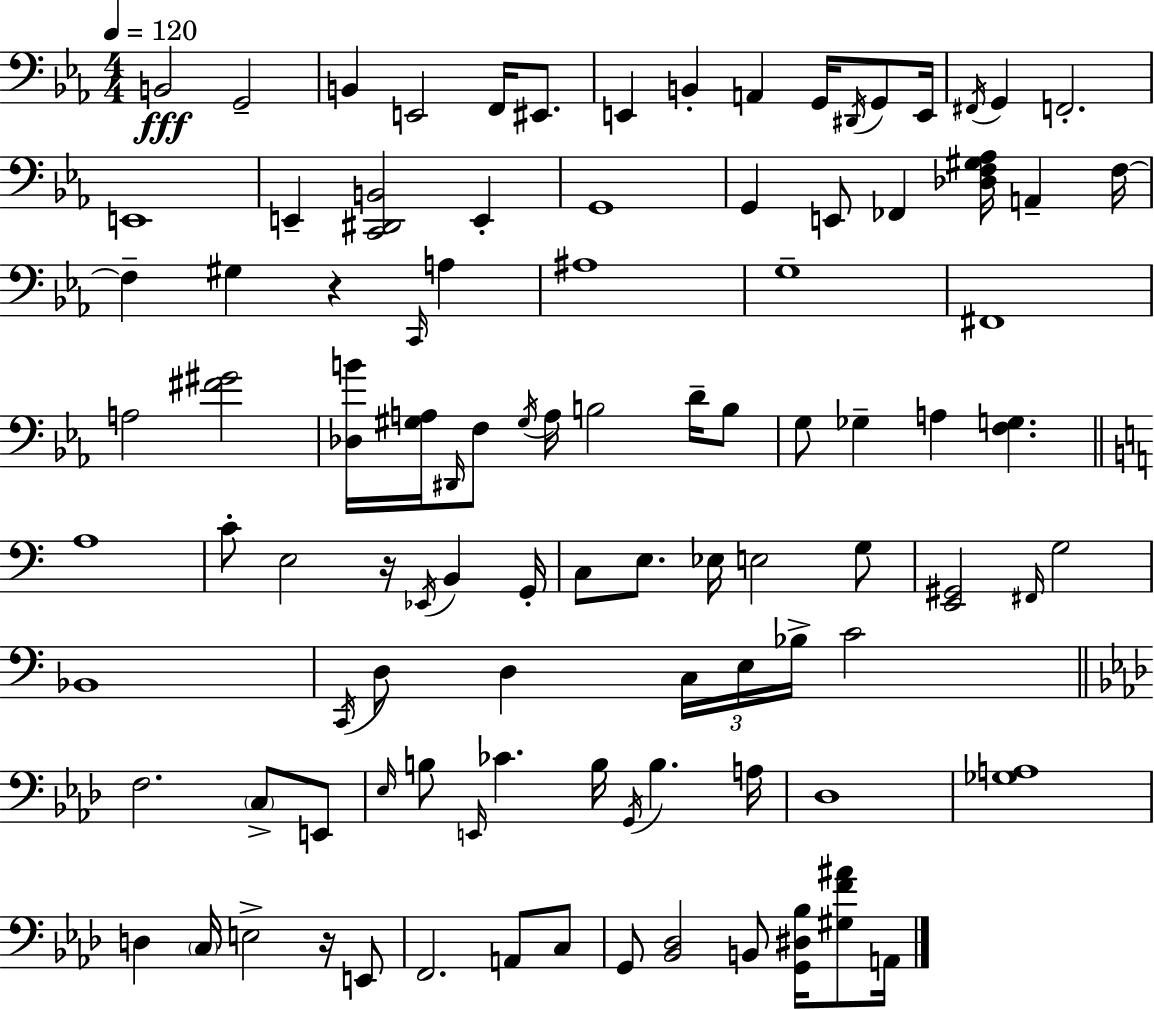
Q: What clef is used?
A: bass